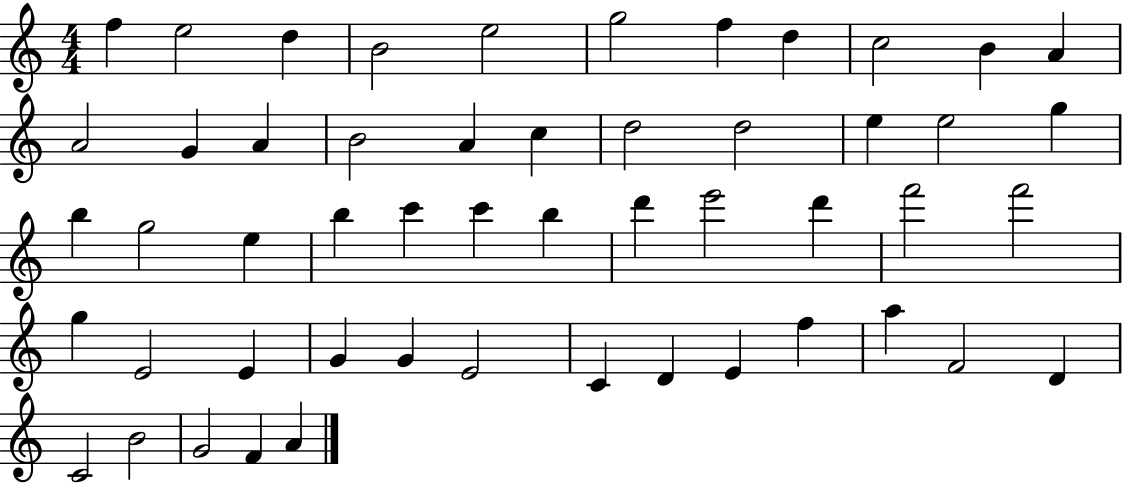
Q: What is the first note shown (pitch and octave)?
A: F5